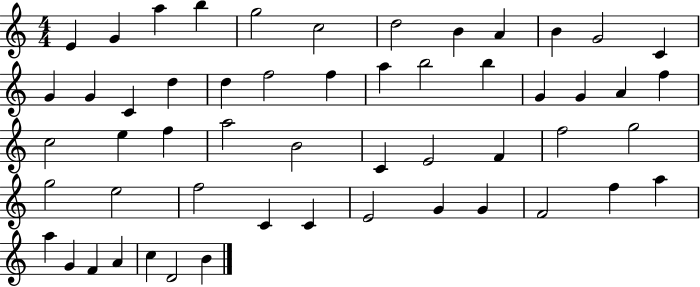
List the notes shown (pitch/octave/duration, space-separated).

E4/q G4/q A5/q B5/q G5/h C5/h D5/h B4/q A4/q B4/q G4/h C4/q G4/q G4/q C4/q D5/q D5/q F5/h F5/q A5/q B5/h B5/q G4/q G4/q A4/q F5/q C5/h E5/q F5/q A5/h B4/h C4/q E4/h F4/q F5/h G5/h G5/h E5/h F5/h C4/q C4/q E4/h G4/q G4/q F4/h F5/q A5/q A5/q G4/q F4/q A4/q C5/q D4/h B4/q